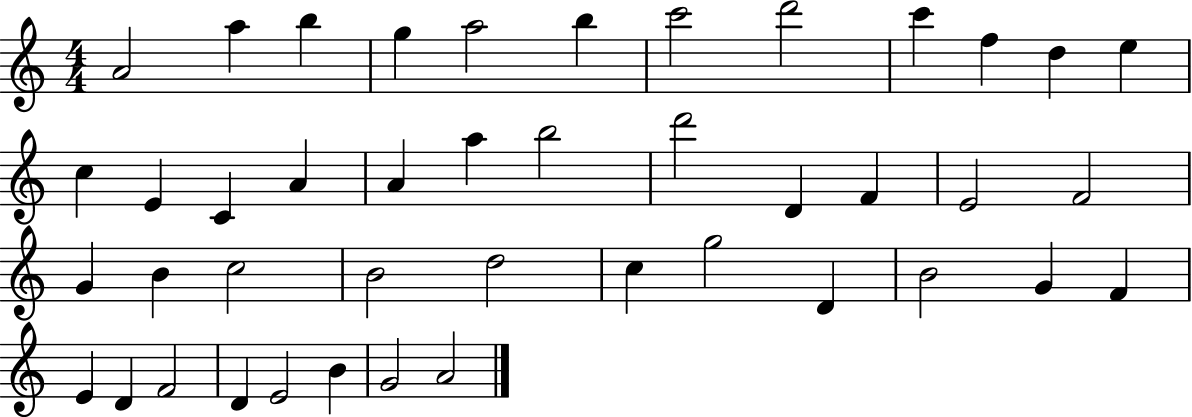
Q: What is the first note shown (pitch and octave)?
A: A4